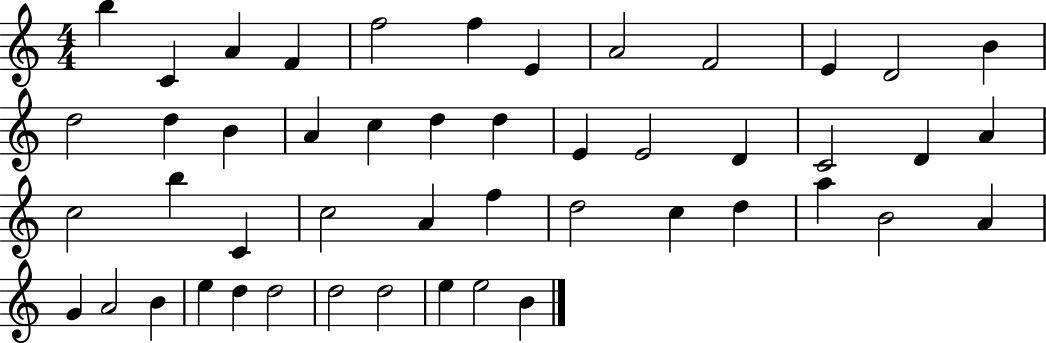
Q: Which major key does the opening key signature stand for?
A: C major